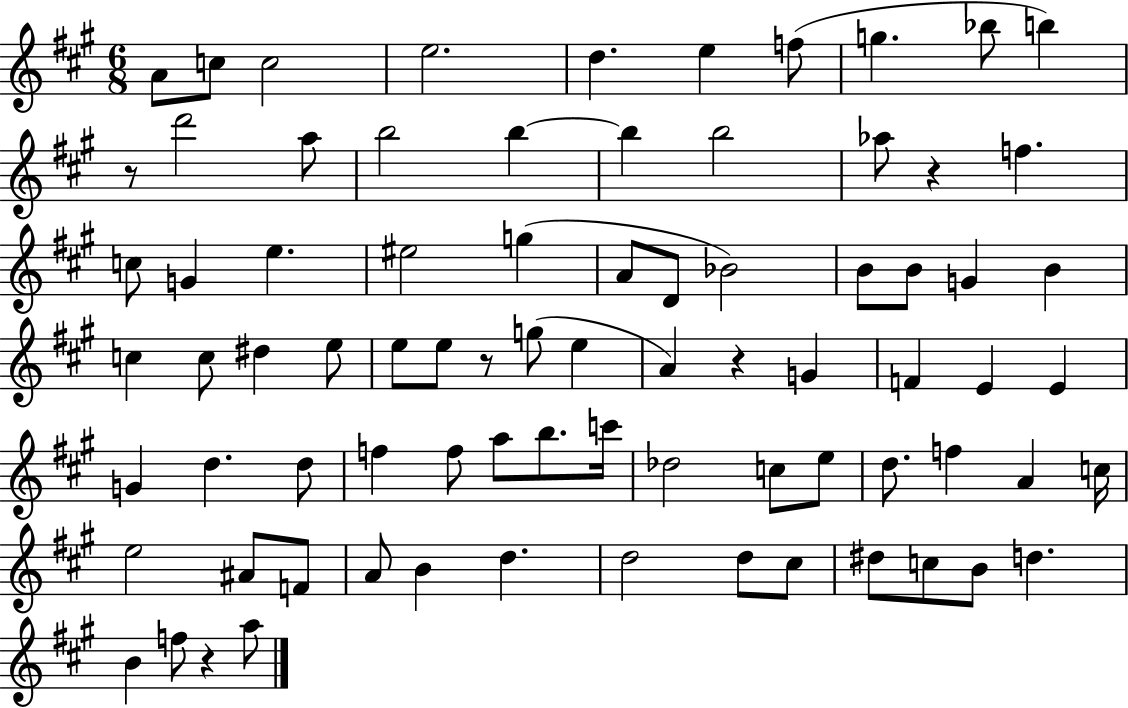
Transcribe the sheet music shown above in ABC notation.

X:1
T:
M:6/8
L:1/8
K:A
A =c =c4 | e6 | d3 e2 (=f | =g3 _b =b2) |
z d'4 a | b4 b2- | b2 b4 | _a z2 =f3 |
=c =G2 e3 | ^e4 (=g2 | A D _B4) | B B =G2 B2 |
=c2 =c ^d2 e | e e z (=g e2 | A2) z2 =G2 | =F2 E2 E2 |
=G2 d3 d | =f2 =f a b3/2 =c'/2 | _d4 =c e | d3/2 =f2 A2 =c/2 |
e4 ^A =F | A B2 d3 | d4 d c | ^d =c B =d3 |
B2 =f z2 a |]